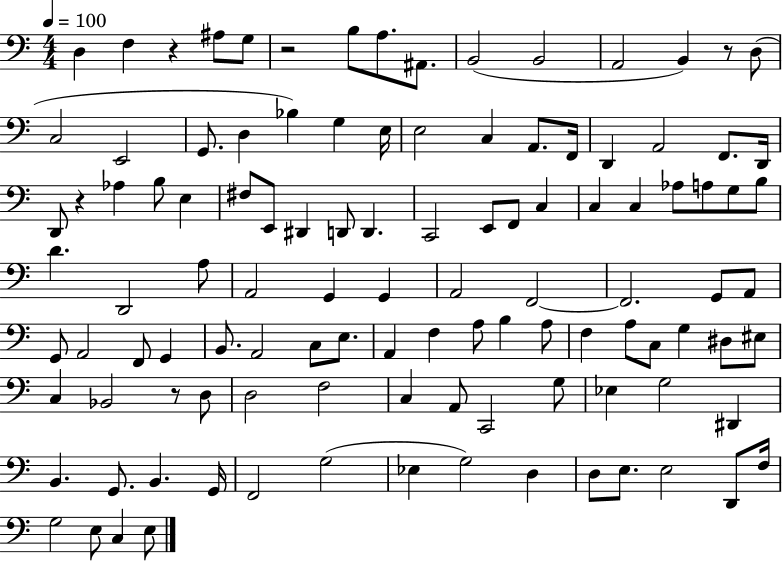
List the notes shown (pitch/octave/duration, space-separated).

D3/q F3/q R/q A#3/e G3/e R/h B3/e A3/e. A#2/e. B2/h B2/h A2/h B2/q R/e D3/e C3/h E2/h G2/e. D3/q Bb3/q G3/q E3/s E3/h C3/q A2/e. F2/s D2/q A2/h F2/e. D2/s D2/e R/q Ab3/q B3/e E3/q F#3/e E2/e D#2/q D2/e D2/q. C2/h E2/e F2/e C3/q C3/q C3/q Ab3/e A3/e G3/e B3/e D4/q. D2/h A3/e A2/h G2/q G2/q A2/h F2/h F2/h. G2/e A2/e G2/e A2/h F2/e G2/q B2/e. A2/h C3/e E3/e. A2/q F3/q A3/e B3/q A3/e F3/q A3/e C3/e G3/q D#3/e E#3/e C3/q Bb2/h R/e D3/e D3/h F3/h C3/q A2/e C2/h G3/e Eb3/q G3/h D#2/q B2/q. G2/e. B2/q. G2/s F2/h G3/h Eb3/q G3/h D3/q D3/e E3/e. E3/h D2/e F3/s G3/h E3/e C3/q E3/e